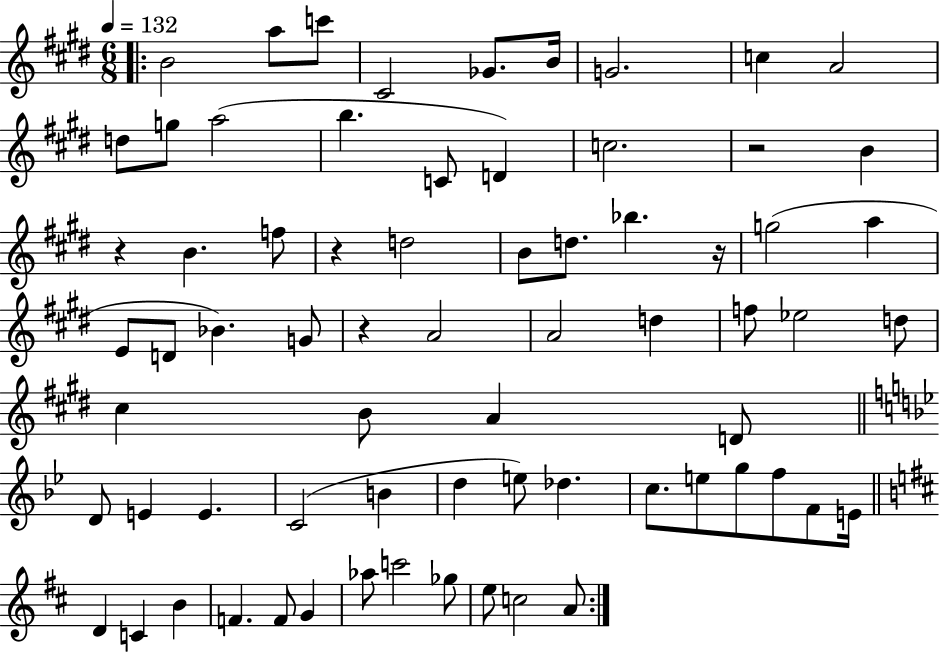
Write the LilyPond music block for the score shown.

{
  \clef treble
  \numericTimeSignature
  \time 6/8
  \key e \major
  \tempo 4 = 132
  \repeat volta 2 { \bar ".|:" b'2 a''8 c'''8 | cis'2 ges'8. b'16 | g'2. | c''4 a'2 | \break d''8 g''8 a''2( | b''4. c'8 d'4) | c''2. | r2 b'4 | \break r4 b'4. f''8 | r4 d''2 | b'8 d''8. bes''4. r16 | g''2( a''4 | \break e'8 d'8 bes'4.) g'8 | r4 a'2 | a'2 d''4 | f''8 ees''2 d''8 | \break cis''4 b'8 a'4 d'8 | \bar "||" \break \key g \minor d'8 e'4 e'4. | c'2( b'4 | d''4 e''8) des''4. | c''8. e''8 g''8 f''8 f'8 e'16 | \break \bar "||" \break \key b \minor d'4 c'4 b'4 | f'4. f'8 g'4 | aes''8 c'''2 ges''8 | e''8 c''2 a'8 | \break }
}